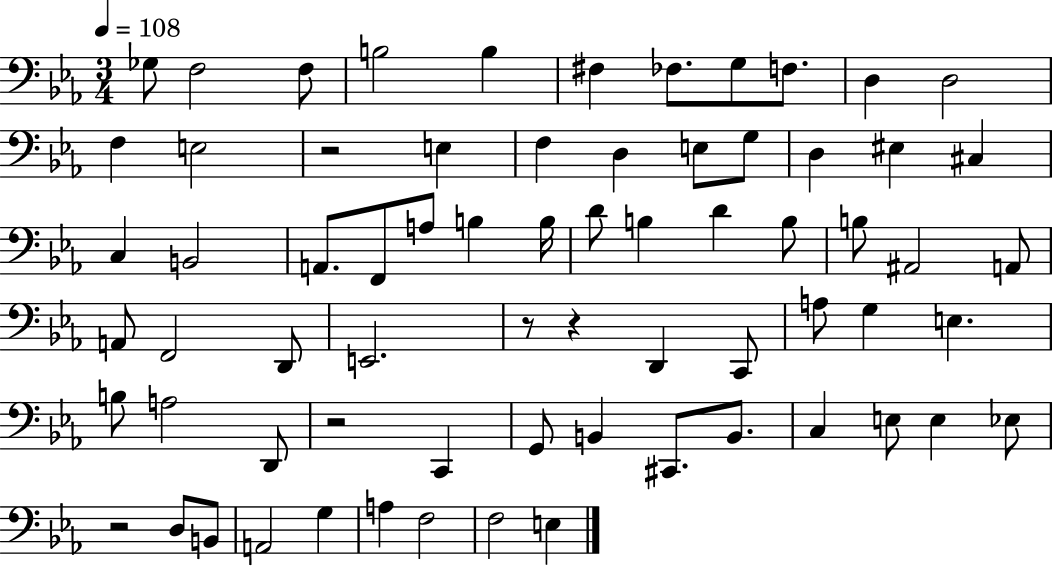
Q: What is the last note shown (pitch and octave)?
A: E3